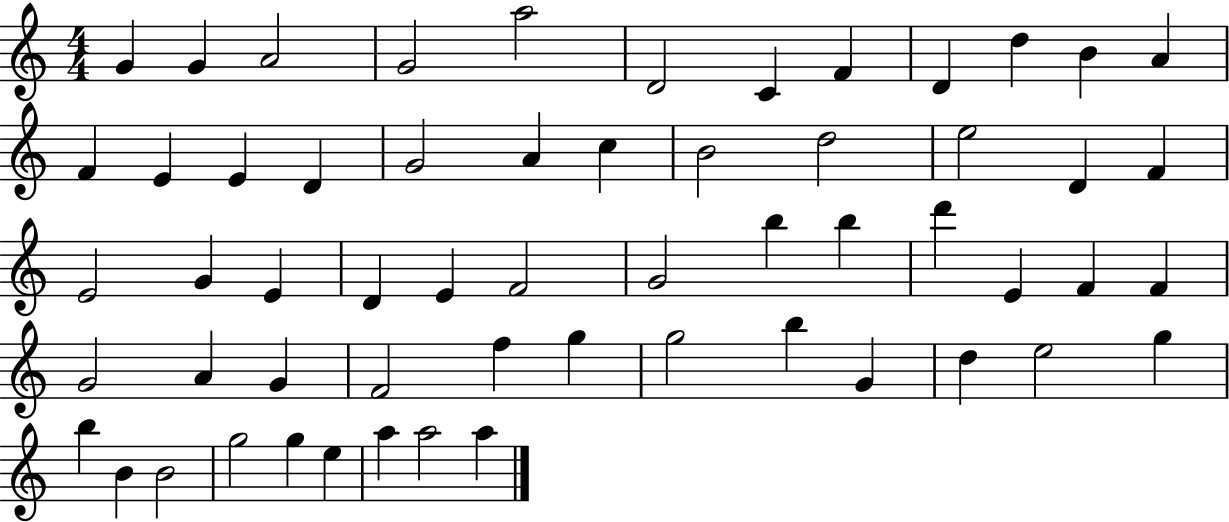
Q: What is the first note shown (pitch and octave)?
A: G4